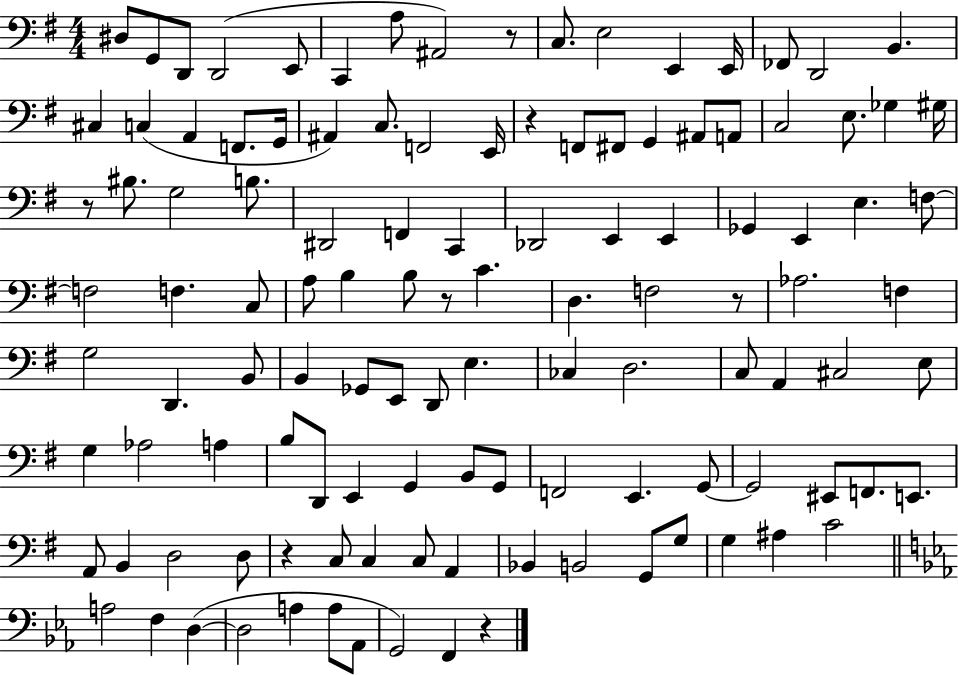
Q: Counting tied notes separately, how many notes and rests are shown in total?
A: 118